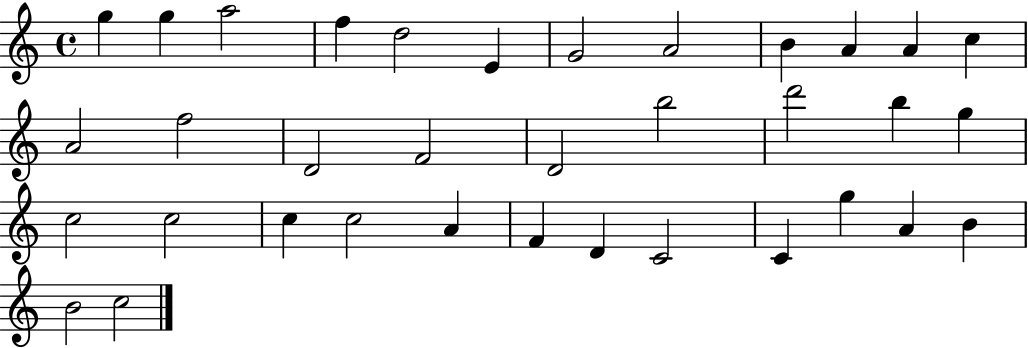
{
  \clef treble
  \time 4/4
  \defaultTimeSignature
  \key c \major
  g''4 g''4 a''2 | f''4 d''2 e'4 | g'2 a'2 | b'4 a'4 a'4 c''4 | \break a'2 f''2 | d'2 f'2 | d'2 b''2 | d'''2 b''4 g''4 | \break c''2 c''2 | c''4 c''2 a'4 | f'4 d'4 c'2 | c'4 g''4 a'4 b'4 | \break b'2 c''2 | \bar "|."
}